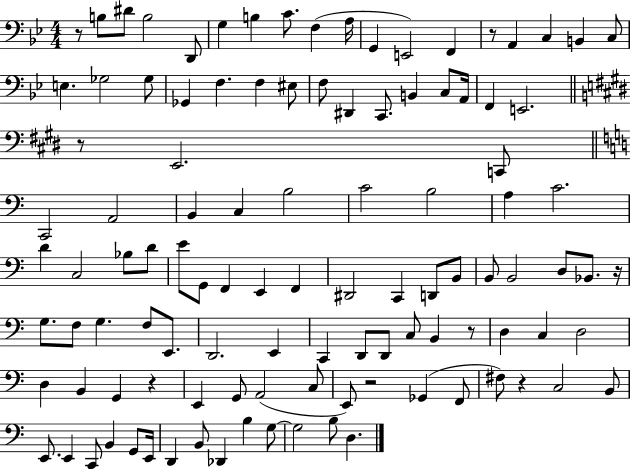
{
  \clef bass
  \numericTimeSignature
  \time 4/4
  \key bes \major
  r8 b8 dis'8 b2 d,8 | g4 b4 c'8. f4( a16 | g,4 e,2) f,4 | r8 a,4 c4 b,4 c8 | \break e4. ges2 ges8 | ges,4 f4. f4 eis8 | f8 dis,4 c,8. b,4 c8 a,16 | f,4 e,2. | \break \bar "||" \break \key e \major r8 e,2. c,8 | \bar "||" \break \key a \minor c,2 a,2 | b,4 c4 b2 | c'2 b2 | a4 c'2. | \break d'4 c2 bes8 d'8 | e'8 g,8 f,4 e,4 f,4 | dis,2 c,4 d,8 b,8 | b,8 b,2 d8 bes,8. r16 | \break g8. f8 g4. f8 e,8. | d,2. e,4 | c,4 d,8 d,8 c8 b,4 r8 | d4 c4 d2 | \break d4 b,4 g,4 r4 | e,4 g,8 a,2( c8 | e,8) r2 ges,4( f,8 | fis8) r4 c2 b,8 | \break e,8. e,4 c,8 b,4 g,8 e,16 | d,4 b,8 des,4 b4 g8~ | g2 b8 d4. | \bar "|."
}